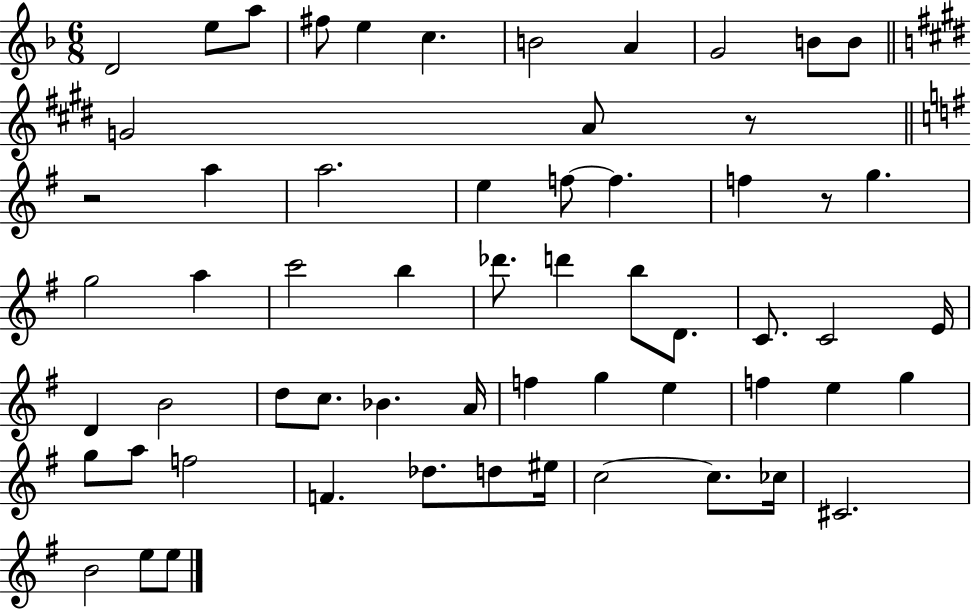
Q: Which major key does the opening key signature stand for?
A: F major